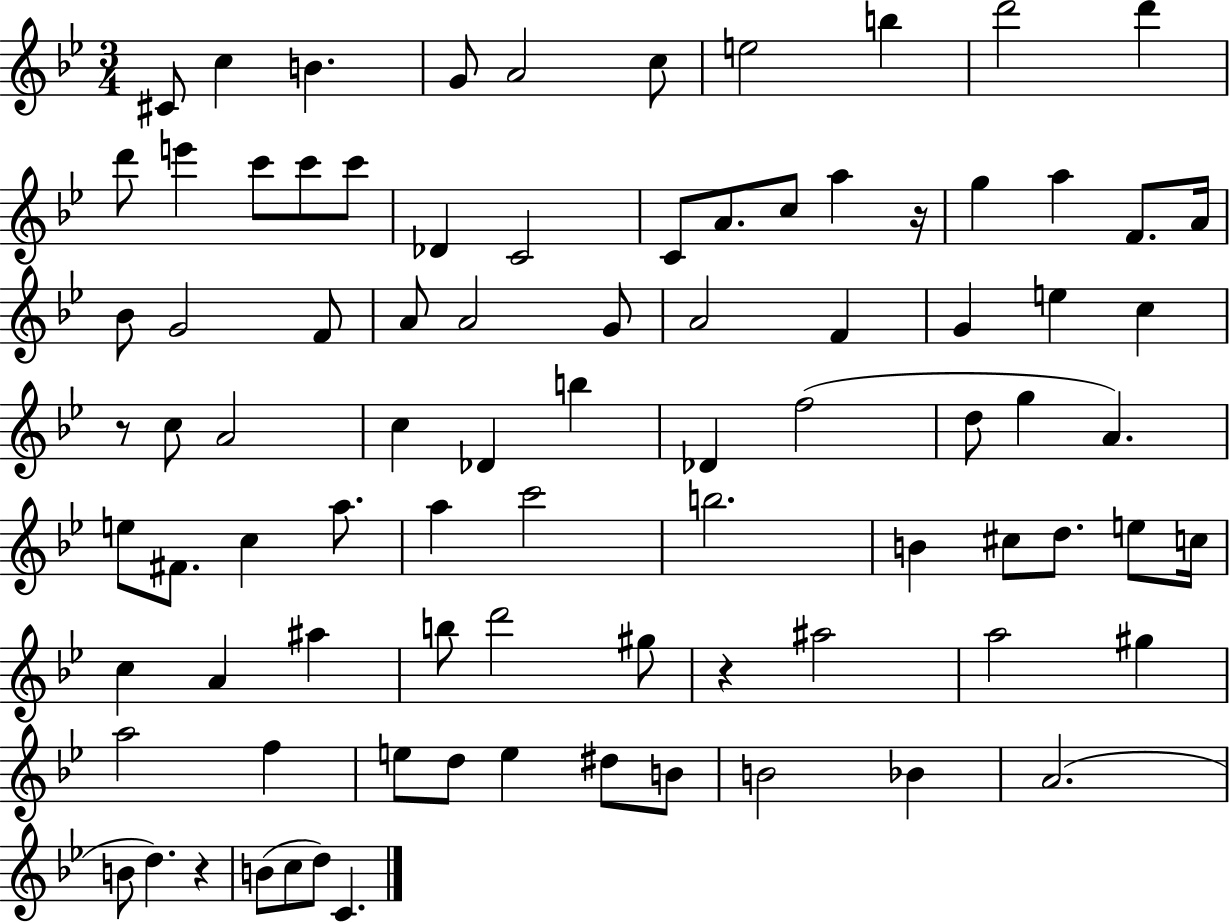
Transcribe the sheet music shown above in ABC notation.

X:1
T:
M:3/4
L:1/8
K:Bb
^C =c2 =B3 | G A4 c | =e4 =b2 | d'4 d'2 |
d' =e'2 c' c' c' | _D2 C4 | C A3/2 c a2 z/2 | g2 a2 F3/2 A/2 |
B G4 F | A A4 G | A4 F2 | G2 =e2 c2 |
z c A4 | c2 _D2 =b2 | _D2 (f4 | d g2 A3) |
=e ^F3/2 c2 a3/2 | a2 c'4 | =b6 | =B2 ^c d3/2 =e =c/2 |
c2 A2 ^a2 | =b d'4 ^g | z2 ^a4 | a4 ^g2 |
a4 f2 | =e d =e2 ^d =B | =B4 _B2 | (A6 |
=B d3) z2 | (=B c d) C3 |]